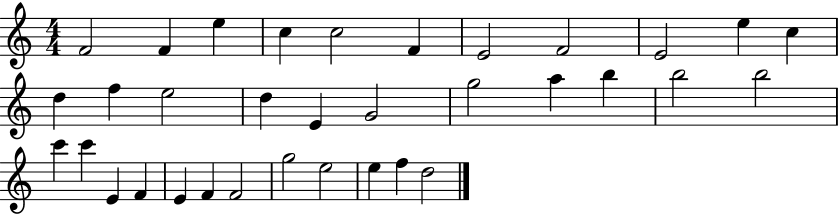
X:1
T:
M:4/4
L:1/8
K:C
F4 F2 e2 | c2 c4 F2 | E4 F4 | E4 e2 c2 |
d2 f2 e4 | d2 E2 G4 | g4 a2 b2 | b4 b4 |
c'2 c'2 E2 F2 | E2 F2 F4 | g4 e4 | e2 f2 d4 |]